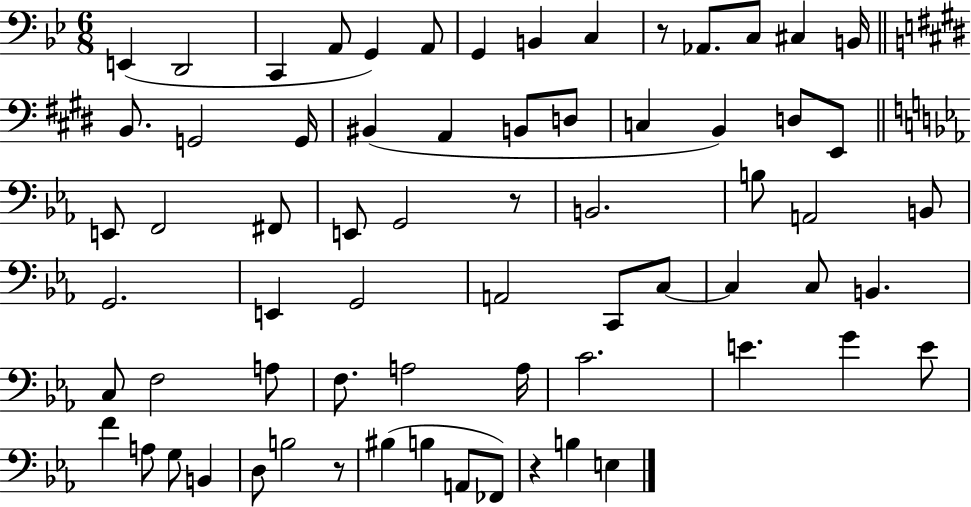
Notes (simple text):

E2/q D2/h C2/q A2/e G2/q A2/e G2/q B2/q C3/q R/e Ab2/e. C3/e C#3/q B2/s B2/e. G2/h G2/s B#2/q A2/q B2/e D3/e C3/q B2/q D3/e E2/e E2/e F2/h F#2/e E2/e G2/h R/e B2/h. B3/e A2/h B2/e G2/h. E2/q G2/h A2/h C2/e C3/e C3/q C3/e B2/q. C3/e F3/h A3/e F3/e. A3/h A3/s C4/h. E4/q. G4/q E4/e F4/q A3/e G3/e B2/q D3/e B3/h R/e B#3/q B3/q A2/e Fb2/e R/q B3/q E3/q